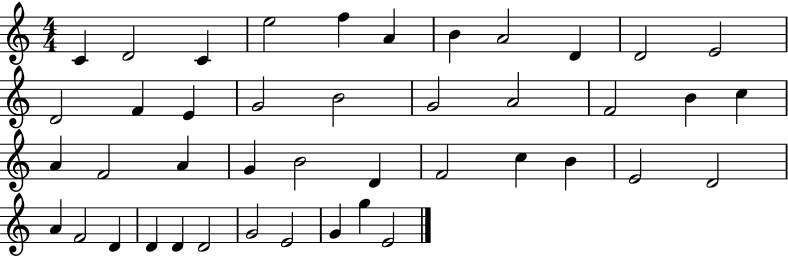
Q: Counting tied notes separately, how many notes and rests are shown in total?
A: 43